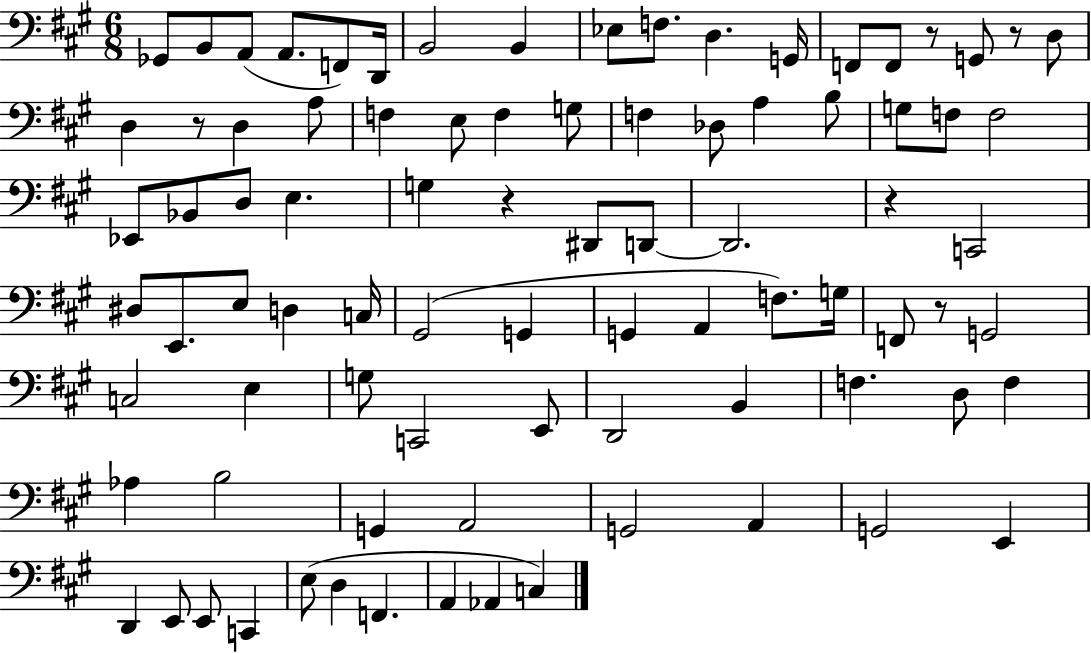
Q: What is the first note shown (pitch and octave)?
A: Gb2